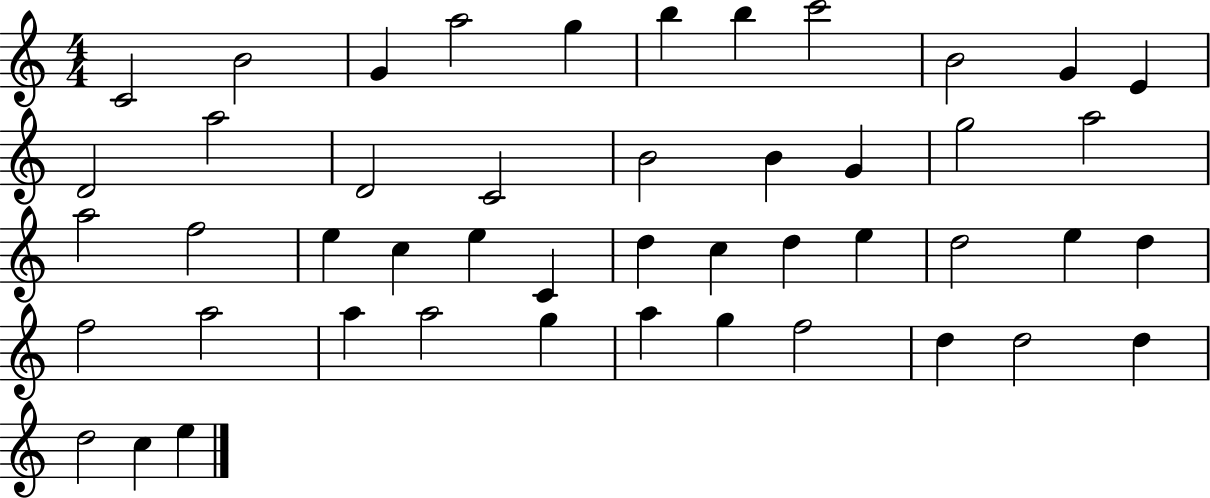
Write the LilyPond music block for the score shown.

{
  \clef treble
  \numericTimeSignature
  \time 4/4
  \key c \major
  c'2 b'2 | g'4 a''2 g''4 | b''4 b''4 c'''2 | b'2 g'4 e'4 | \break d'2 a''2 | d'2 c'2 | b'2 b'4 g'4 | g''2 a''2 | \break a''2 f''2 | e''4 c''4 e''4 c'4 | d''4 c''4 d''4 e''4 | d''2 e''4 d''4 | \break f''2 a''2 | a''4 a''2 g''4 | a''4 g''4 f''2 | d''4 d''2 d''4 | \break d''2 c''4 e''4 | \bar "|."
}